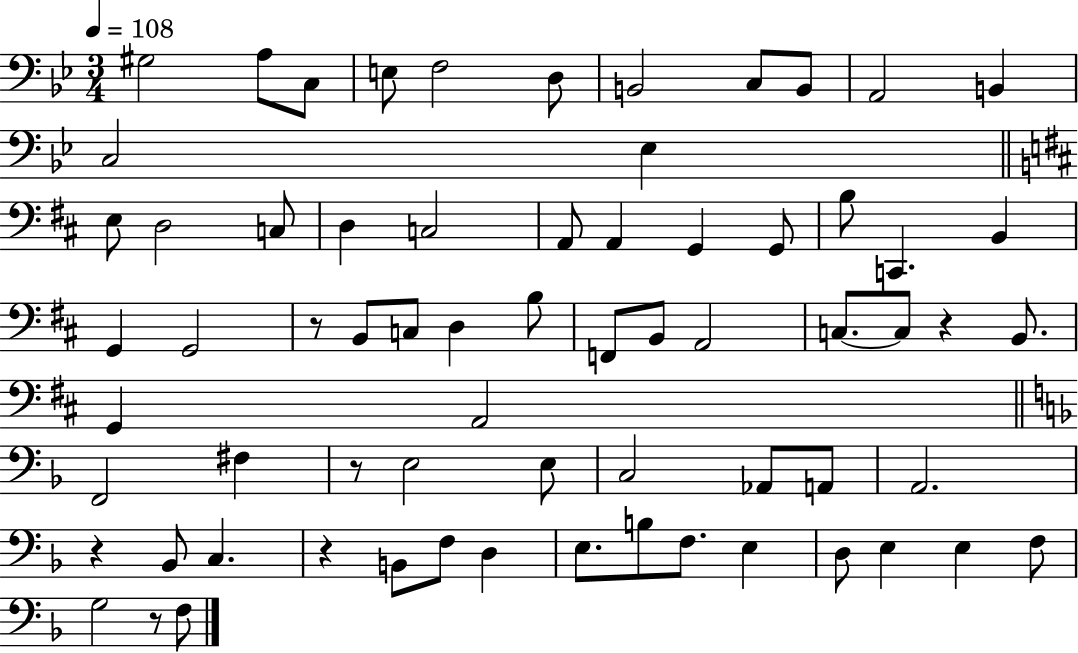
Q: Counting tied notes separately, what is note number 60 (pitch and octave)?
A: F3